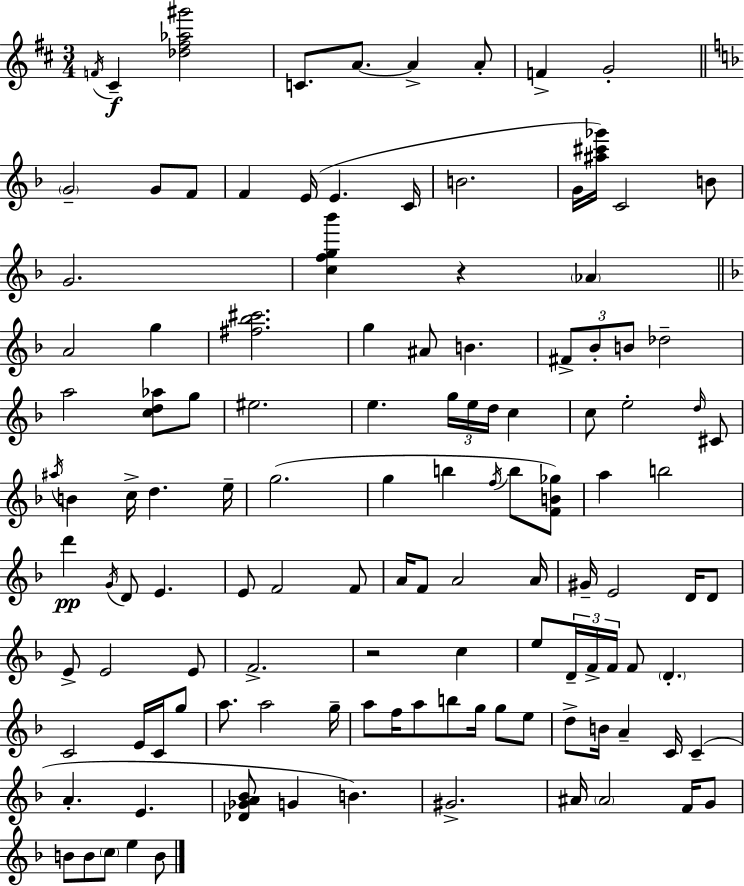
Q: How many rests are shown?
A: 2